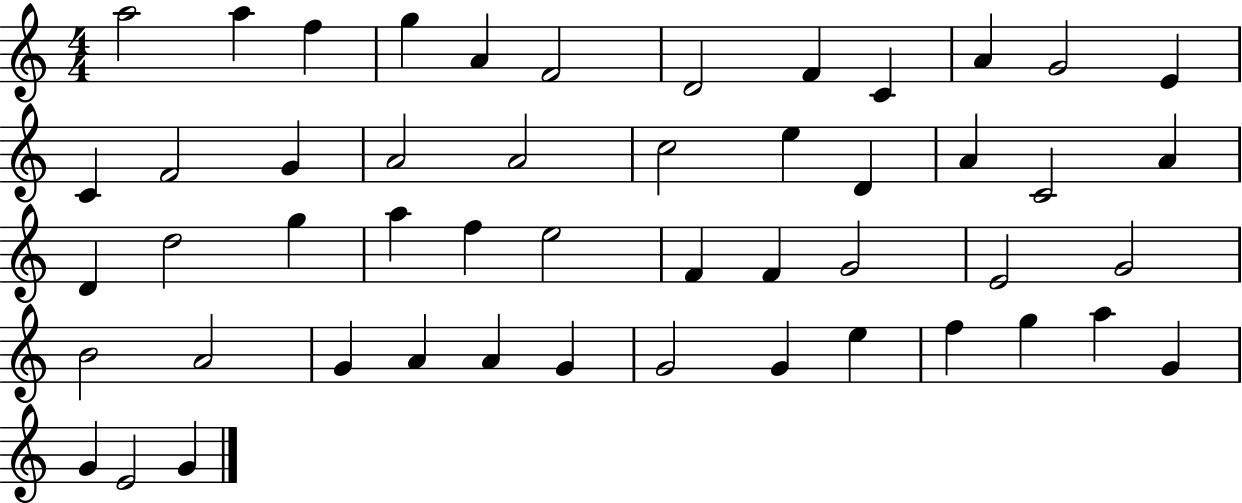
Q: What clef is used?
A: treble